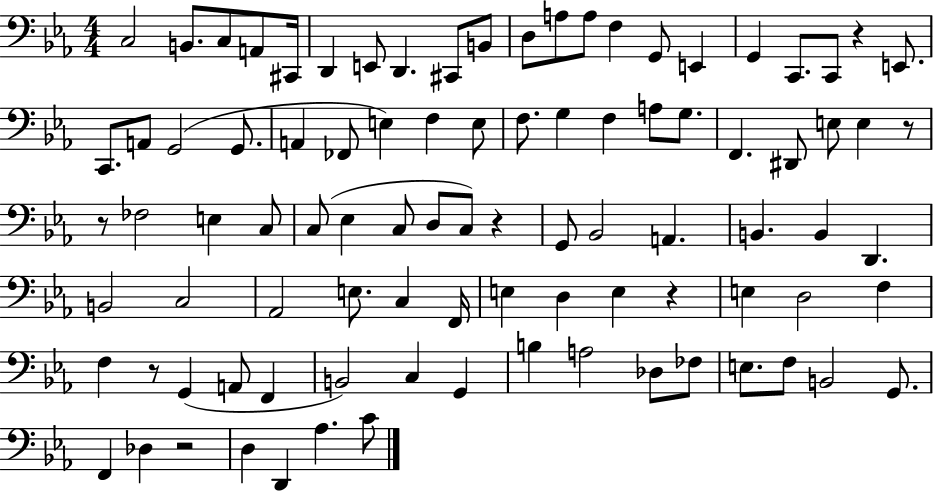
C3/h B2/e. C3/e A2/e C#2/s D2/q E2/e D2/q. C#2/e B2/e D3/e A3/e A3/e F3/q G2/e E2/q G2/q C2/e. C2/e R/q E2/e. C2/e. A2/e G2/h G2/e. A2/q Fb2/e E3/q F3/q E3/e F3/e. G3/q F3/q A3/e G3/e. F2/q. D#2/e E3/e E3/q R/e R/e Fb3/h E3/q C3/e C3/e Eb3/q C3/e D3/e C3/e R/q G2/e Bb2/h A2/q. B2/q. B2/q D2/q. B2/h C3/h Ab2/h E3/e. C3/q F2/s E3/q D3/q E3/q R/q E3/q D3/h F3/q F3/q R/e G2/q A2/e F2/q B2/h C3/q G2/q B3/q A3/h Db3/e Fb3/e E3/e. F3/e B2/h G2/e. F2/q Db3/q R/h D3/q D2/q Ab3/q. C4/e